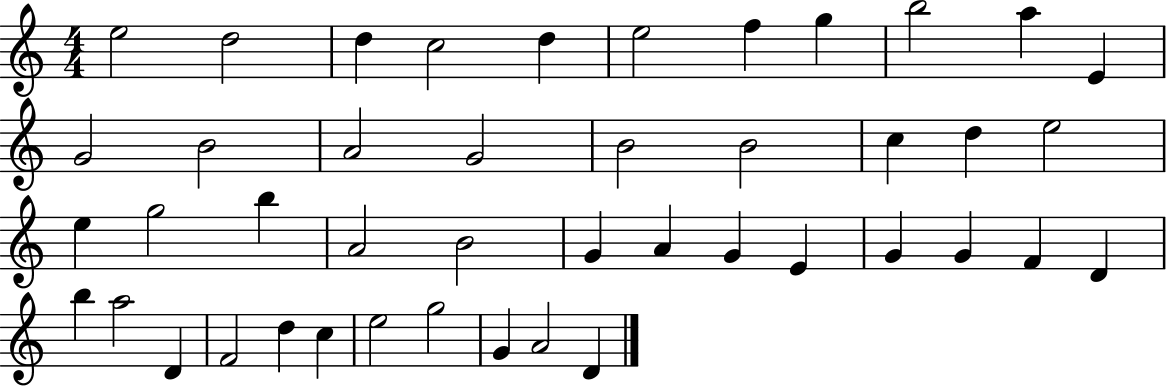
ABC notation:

X:1
T:
M:4/4
L:1/8
K:C
e4 d4 | d2 c4 d2 | e4 f2 g2 | b4 a2 E2 |
G4 B4 | A4 G4 | B4 B4 | c2 d2 e4 |
e2 g4 b2 | A4 B4 | G2 A2 G2 E2 | G2 G2 F2 D2 |
b2 a4 D2 | F4 d2 c2 | e4 g4 | G2 A4 D2 |]